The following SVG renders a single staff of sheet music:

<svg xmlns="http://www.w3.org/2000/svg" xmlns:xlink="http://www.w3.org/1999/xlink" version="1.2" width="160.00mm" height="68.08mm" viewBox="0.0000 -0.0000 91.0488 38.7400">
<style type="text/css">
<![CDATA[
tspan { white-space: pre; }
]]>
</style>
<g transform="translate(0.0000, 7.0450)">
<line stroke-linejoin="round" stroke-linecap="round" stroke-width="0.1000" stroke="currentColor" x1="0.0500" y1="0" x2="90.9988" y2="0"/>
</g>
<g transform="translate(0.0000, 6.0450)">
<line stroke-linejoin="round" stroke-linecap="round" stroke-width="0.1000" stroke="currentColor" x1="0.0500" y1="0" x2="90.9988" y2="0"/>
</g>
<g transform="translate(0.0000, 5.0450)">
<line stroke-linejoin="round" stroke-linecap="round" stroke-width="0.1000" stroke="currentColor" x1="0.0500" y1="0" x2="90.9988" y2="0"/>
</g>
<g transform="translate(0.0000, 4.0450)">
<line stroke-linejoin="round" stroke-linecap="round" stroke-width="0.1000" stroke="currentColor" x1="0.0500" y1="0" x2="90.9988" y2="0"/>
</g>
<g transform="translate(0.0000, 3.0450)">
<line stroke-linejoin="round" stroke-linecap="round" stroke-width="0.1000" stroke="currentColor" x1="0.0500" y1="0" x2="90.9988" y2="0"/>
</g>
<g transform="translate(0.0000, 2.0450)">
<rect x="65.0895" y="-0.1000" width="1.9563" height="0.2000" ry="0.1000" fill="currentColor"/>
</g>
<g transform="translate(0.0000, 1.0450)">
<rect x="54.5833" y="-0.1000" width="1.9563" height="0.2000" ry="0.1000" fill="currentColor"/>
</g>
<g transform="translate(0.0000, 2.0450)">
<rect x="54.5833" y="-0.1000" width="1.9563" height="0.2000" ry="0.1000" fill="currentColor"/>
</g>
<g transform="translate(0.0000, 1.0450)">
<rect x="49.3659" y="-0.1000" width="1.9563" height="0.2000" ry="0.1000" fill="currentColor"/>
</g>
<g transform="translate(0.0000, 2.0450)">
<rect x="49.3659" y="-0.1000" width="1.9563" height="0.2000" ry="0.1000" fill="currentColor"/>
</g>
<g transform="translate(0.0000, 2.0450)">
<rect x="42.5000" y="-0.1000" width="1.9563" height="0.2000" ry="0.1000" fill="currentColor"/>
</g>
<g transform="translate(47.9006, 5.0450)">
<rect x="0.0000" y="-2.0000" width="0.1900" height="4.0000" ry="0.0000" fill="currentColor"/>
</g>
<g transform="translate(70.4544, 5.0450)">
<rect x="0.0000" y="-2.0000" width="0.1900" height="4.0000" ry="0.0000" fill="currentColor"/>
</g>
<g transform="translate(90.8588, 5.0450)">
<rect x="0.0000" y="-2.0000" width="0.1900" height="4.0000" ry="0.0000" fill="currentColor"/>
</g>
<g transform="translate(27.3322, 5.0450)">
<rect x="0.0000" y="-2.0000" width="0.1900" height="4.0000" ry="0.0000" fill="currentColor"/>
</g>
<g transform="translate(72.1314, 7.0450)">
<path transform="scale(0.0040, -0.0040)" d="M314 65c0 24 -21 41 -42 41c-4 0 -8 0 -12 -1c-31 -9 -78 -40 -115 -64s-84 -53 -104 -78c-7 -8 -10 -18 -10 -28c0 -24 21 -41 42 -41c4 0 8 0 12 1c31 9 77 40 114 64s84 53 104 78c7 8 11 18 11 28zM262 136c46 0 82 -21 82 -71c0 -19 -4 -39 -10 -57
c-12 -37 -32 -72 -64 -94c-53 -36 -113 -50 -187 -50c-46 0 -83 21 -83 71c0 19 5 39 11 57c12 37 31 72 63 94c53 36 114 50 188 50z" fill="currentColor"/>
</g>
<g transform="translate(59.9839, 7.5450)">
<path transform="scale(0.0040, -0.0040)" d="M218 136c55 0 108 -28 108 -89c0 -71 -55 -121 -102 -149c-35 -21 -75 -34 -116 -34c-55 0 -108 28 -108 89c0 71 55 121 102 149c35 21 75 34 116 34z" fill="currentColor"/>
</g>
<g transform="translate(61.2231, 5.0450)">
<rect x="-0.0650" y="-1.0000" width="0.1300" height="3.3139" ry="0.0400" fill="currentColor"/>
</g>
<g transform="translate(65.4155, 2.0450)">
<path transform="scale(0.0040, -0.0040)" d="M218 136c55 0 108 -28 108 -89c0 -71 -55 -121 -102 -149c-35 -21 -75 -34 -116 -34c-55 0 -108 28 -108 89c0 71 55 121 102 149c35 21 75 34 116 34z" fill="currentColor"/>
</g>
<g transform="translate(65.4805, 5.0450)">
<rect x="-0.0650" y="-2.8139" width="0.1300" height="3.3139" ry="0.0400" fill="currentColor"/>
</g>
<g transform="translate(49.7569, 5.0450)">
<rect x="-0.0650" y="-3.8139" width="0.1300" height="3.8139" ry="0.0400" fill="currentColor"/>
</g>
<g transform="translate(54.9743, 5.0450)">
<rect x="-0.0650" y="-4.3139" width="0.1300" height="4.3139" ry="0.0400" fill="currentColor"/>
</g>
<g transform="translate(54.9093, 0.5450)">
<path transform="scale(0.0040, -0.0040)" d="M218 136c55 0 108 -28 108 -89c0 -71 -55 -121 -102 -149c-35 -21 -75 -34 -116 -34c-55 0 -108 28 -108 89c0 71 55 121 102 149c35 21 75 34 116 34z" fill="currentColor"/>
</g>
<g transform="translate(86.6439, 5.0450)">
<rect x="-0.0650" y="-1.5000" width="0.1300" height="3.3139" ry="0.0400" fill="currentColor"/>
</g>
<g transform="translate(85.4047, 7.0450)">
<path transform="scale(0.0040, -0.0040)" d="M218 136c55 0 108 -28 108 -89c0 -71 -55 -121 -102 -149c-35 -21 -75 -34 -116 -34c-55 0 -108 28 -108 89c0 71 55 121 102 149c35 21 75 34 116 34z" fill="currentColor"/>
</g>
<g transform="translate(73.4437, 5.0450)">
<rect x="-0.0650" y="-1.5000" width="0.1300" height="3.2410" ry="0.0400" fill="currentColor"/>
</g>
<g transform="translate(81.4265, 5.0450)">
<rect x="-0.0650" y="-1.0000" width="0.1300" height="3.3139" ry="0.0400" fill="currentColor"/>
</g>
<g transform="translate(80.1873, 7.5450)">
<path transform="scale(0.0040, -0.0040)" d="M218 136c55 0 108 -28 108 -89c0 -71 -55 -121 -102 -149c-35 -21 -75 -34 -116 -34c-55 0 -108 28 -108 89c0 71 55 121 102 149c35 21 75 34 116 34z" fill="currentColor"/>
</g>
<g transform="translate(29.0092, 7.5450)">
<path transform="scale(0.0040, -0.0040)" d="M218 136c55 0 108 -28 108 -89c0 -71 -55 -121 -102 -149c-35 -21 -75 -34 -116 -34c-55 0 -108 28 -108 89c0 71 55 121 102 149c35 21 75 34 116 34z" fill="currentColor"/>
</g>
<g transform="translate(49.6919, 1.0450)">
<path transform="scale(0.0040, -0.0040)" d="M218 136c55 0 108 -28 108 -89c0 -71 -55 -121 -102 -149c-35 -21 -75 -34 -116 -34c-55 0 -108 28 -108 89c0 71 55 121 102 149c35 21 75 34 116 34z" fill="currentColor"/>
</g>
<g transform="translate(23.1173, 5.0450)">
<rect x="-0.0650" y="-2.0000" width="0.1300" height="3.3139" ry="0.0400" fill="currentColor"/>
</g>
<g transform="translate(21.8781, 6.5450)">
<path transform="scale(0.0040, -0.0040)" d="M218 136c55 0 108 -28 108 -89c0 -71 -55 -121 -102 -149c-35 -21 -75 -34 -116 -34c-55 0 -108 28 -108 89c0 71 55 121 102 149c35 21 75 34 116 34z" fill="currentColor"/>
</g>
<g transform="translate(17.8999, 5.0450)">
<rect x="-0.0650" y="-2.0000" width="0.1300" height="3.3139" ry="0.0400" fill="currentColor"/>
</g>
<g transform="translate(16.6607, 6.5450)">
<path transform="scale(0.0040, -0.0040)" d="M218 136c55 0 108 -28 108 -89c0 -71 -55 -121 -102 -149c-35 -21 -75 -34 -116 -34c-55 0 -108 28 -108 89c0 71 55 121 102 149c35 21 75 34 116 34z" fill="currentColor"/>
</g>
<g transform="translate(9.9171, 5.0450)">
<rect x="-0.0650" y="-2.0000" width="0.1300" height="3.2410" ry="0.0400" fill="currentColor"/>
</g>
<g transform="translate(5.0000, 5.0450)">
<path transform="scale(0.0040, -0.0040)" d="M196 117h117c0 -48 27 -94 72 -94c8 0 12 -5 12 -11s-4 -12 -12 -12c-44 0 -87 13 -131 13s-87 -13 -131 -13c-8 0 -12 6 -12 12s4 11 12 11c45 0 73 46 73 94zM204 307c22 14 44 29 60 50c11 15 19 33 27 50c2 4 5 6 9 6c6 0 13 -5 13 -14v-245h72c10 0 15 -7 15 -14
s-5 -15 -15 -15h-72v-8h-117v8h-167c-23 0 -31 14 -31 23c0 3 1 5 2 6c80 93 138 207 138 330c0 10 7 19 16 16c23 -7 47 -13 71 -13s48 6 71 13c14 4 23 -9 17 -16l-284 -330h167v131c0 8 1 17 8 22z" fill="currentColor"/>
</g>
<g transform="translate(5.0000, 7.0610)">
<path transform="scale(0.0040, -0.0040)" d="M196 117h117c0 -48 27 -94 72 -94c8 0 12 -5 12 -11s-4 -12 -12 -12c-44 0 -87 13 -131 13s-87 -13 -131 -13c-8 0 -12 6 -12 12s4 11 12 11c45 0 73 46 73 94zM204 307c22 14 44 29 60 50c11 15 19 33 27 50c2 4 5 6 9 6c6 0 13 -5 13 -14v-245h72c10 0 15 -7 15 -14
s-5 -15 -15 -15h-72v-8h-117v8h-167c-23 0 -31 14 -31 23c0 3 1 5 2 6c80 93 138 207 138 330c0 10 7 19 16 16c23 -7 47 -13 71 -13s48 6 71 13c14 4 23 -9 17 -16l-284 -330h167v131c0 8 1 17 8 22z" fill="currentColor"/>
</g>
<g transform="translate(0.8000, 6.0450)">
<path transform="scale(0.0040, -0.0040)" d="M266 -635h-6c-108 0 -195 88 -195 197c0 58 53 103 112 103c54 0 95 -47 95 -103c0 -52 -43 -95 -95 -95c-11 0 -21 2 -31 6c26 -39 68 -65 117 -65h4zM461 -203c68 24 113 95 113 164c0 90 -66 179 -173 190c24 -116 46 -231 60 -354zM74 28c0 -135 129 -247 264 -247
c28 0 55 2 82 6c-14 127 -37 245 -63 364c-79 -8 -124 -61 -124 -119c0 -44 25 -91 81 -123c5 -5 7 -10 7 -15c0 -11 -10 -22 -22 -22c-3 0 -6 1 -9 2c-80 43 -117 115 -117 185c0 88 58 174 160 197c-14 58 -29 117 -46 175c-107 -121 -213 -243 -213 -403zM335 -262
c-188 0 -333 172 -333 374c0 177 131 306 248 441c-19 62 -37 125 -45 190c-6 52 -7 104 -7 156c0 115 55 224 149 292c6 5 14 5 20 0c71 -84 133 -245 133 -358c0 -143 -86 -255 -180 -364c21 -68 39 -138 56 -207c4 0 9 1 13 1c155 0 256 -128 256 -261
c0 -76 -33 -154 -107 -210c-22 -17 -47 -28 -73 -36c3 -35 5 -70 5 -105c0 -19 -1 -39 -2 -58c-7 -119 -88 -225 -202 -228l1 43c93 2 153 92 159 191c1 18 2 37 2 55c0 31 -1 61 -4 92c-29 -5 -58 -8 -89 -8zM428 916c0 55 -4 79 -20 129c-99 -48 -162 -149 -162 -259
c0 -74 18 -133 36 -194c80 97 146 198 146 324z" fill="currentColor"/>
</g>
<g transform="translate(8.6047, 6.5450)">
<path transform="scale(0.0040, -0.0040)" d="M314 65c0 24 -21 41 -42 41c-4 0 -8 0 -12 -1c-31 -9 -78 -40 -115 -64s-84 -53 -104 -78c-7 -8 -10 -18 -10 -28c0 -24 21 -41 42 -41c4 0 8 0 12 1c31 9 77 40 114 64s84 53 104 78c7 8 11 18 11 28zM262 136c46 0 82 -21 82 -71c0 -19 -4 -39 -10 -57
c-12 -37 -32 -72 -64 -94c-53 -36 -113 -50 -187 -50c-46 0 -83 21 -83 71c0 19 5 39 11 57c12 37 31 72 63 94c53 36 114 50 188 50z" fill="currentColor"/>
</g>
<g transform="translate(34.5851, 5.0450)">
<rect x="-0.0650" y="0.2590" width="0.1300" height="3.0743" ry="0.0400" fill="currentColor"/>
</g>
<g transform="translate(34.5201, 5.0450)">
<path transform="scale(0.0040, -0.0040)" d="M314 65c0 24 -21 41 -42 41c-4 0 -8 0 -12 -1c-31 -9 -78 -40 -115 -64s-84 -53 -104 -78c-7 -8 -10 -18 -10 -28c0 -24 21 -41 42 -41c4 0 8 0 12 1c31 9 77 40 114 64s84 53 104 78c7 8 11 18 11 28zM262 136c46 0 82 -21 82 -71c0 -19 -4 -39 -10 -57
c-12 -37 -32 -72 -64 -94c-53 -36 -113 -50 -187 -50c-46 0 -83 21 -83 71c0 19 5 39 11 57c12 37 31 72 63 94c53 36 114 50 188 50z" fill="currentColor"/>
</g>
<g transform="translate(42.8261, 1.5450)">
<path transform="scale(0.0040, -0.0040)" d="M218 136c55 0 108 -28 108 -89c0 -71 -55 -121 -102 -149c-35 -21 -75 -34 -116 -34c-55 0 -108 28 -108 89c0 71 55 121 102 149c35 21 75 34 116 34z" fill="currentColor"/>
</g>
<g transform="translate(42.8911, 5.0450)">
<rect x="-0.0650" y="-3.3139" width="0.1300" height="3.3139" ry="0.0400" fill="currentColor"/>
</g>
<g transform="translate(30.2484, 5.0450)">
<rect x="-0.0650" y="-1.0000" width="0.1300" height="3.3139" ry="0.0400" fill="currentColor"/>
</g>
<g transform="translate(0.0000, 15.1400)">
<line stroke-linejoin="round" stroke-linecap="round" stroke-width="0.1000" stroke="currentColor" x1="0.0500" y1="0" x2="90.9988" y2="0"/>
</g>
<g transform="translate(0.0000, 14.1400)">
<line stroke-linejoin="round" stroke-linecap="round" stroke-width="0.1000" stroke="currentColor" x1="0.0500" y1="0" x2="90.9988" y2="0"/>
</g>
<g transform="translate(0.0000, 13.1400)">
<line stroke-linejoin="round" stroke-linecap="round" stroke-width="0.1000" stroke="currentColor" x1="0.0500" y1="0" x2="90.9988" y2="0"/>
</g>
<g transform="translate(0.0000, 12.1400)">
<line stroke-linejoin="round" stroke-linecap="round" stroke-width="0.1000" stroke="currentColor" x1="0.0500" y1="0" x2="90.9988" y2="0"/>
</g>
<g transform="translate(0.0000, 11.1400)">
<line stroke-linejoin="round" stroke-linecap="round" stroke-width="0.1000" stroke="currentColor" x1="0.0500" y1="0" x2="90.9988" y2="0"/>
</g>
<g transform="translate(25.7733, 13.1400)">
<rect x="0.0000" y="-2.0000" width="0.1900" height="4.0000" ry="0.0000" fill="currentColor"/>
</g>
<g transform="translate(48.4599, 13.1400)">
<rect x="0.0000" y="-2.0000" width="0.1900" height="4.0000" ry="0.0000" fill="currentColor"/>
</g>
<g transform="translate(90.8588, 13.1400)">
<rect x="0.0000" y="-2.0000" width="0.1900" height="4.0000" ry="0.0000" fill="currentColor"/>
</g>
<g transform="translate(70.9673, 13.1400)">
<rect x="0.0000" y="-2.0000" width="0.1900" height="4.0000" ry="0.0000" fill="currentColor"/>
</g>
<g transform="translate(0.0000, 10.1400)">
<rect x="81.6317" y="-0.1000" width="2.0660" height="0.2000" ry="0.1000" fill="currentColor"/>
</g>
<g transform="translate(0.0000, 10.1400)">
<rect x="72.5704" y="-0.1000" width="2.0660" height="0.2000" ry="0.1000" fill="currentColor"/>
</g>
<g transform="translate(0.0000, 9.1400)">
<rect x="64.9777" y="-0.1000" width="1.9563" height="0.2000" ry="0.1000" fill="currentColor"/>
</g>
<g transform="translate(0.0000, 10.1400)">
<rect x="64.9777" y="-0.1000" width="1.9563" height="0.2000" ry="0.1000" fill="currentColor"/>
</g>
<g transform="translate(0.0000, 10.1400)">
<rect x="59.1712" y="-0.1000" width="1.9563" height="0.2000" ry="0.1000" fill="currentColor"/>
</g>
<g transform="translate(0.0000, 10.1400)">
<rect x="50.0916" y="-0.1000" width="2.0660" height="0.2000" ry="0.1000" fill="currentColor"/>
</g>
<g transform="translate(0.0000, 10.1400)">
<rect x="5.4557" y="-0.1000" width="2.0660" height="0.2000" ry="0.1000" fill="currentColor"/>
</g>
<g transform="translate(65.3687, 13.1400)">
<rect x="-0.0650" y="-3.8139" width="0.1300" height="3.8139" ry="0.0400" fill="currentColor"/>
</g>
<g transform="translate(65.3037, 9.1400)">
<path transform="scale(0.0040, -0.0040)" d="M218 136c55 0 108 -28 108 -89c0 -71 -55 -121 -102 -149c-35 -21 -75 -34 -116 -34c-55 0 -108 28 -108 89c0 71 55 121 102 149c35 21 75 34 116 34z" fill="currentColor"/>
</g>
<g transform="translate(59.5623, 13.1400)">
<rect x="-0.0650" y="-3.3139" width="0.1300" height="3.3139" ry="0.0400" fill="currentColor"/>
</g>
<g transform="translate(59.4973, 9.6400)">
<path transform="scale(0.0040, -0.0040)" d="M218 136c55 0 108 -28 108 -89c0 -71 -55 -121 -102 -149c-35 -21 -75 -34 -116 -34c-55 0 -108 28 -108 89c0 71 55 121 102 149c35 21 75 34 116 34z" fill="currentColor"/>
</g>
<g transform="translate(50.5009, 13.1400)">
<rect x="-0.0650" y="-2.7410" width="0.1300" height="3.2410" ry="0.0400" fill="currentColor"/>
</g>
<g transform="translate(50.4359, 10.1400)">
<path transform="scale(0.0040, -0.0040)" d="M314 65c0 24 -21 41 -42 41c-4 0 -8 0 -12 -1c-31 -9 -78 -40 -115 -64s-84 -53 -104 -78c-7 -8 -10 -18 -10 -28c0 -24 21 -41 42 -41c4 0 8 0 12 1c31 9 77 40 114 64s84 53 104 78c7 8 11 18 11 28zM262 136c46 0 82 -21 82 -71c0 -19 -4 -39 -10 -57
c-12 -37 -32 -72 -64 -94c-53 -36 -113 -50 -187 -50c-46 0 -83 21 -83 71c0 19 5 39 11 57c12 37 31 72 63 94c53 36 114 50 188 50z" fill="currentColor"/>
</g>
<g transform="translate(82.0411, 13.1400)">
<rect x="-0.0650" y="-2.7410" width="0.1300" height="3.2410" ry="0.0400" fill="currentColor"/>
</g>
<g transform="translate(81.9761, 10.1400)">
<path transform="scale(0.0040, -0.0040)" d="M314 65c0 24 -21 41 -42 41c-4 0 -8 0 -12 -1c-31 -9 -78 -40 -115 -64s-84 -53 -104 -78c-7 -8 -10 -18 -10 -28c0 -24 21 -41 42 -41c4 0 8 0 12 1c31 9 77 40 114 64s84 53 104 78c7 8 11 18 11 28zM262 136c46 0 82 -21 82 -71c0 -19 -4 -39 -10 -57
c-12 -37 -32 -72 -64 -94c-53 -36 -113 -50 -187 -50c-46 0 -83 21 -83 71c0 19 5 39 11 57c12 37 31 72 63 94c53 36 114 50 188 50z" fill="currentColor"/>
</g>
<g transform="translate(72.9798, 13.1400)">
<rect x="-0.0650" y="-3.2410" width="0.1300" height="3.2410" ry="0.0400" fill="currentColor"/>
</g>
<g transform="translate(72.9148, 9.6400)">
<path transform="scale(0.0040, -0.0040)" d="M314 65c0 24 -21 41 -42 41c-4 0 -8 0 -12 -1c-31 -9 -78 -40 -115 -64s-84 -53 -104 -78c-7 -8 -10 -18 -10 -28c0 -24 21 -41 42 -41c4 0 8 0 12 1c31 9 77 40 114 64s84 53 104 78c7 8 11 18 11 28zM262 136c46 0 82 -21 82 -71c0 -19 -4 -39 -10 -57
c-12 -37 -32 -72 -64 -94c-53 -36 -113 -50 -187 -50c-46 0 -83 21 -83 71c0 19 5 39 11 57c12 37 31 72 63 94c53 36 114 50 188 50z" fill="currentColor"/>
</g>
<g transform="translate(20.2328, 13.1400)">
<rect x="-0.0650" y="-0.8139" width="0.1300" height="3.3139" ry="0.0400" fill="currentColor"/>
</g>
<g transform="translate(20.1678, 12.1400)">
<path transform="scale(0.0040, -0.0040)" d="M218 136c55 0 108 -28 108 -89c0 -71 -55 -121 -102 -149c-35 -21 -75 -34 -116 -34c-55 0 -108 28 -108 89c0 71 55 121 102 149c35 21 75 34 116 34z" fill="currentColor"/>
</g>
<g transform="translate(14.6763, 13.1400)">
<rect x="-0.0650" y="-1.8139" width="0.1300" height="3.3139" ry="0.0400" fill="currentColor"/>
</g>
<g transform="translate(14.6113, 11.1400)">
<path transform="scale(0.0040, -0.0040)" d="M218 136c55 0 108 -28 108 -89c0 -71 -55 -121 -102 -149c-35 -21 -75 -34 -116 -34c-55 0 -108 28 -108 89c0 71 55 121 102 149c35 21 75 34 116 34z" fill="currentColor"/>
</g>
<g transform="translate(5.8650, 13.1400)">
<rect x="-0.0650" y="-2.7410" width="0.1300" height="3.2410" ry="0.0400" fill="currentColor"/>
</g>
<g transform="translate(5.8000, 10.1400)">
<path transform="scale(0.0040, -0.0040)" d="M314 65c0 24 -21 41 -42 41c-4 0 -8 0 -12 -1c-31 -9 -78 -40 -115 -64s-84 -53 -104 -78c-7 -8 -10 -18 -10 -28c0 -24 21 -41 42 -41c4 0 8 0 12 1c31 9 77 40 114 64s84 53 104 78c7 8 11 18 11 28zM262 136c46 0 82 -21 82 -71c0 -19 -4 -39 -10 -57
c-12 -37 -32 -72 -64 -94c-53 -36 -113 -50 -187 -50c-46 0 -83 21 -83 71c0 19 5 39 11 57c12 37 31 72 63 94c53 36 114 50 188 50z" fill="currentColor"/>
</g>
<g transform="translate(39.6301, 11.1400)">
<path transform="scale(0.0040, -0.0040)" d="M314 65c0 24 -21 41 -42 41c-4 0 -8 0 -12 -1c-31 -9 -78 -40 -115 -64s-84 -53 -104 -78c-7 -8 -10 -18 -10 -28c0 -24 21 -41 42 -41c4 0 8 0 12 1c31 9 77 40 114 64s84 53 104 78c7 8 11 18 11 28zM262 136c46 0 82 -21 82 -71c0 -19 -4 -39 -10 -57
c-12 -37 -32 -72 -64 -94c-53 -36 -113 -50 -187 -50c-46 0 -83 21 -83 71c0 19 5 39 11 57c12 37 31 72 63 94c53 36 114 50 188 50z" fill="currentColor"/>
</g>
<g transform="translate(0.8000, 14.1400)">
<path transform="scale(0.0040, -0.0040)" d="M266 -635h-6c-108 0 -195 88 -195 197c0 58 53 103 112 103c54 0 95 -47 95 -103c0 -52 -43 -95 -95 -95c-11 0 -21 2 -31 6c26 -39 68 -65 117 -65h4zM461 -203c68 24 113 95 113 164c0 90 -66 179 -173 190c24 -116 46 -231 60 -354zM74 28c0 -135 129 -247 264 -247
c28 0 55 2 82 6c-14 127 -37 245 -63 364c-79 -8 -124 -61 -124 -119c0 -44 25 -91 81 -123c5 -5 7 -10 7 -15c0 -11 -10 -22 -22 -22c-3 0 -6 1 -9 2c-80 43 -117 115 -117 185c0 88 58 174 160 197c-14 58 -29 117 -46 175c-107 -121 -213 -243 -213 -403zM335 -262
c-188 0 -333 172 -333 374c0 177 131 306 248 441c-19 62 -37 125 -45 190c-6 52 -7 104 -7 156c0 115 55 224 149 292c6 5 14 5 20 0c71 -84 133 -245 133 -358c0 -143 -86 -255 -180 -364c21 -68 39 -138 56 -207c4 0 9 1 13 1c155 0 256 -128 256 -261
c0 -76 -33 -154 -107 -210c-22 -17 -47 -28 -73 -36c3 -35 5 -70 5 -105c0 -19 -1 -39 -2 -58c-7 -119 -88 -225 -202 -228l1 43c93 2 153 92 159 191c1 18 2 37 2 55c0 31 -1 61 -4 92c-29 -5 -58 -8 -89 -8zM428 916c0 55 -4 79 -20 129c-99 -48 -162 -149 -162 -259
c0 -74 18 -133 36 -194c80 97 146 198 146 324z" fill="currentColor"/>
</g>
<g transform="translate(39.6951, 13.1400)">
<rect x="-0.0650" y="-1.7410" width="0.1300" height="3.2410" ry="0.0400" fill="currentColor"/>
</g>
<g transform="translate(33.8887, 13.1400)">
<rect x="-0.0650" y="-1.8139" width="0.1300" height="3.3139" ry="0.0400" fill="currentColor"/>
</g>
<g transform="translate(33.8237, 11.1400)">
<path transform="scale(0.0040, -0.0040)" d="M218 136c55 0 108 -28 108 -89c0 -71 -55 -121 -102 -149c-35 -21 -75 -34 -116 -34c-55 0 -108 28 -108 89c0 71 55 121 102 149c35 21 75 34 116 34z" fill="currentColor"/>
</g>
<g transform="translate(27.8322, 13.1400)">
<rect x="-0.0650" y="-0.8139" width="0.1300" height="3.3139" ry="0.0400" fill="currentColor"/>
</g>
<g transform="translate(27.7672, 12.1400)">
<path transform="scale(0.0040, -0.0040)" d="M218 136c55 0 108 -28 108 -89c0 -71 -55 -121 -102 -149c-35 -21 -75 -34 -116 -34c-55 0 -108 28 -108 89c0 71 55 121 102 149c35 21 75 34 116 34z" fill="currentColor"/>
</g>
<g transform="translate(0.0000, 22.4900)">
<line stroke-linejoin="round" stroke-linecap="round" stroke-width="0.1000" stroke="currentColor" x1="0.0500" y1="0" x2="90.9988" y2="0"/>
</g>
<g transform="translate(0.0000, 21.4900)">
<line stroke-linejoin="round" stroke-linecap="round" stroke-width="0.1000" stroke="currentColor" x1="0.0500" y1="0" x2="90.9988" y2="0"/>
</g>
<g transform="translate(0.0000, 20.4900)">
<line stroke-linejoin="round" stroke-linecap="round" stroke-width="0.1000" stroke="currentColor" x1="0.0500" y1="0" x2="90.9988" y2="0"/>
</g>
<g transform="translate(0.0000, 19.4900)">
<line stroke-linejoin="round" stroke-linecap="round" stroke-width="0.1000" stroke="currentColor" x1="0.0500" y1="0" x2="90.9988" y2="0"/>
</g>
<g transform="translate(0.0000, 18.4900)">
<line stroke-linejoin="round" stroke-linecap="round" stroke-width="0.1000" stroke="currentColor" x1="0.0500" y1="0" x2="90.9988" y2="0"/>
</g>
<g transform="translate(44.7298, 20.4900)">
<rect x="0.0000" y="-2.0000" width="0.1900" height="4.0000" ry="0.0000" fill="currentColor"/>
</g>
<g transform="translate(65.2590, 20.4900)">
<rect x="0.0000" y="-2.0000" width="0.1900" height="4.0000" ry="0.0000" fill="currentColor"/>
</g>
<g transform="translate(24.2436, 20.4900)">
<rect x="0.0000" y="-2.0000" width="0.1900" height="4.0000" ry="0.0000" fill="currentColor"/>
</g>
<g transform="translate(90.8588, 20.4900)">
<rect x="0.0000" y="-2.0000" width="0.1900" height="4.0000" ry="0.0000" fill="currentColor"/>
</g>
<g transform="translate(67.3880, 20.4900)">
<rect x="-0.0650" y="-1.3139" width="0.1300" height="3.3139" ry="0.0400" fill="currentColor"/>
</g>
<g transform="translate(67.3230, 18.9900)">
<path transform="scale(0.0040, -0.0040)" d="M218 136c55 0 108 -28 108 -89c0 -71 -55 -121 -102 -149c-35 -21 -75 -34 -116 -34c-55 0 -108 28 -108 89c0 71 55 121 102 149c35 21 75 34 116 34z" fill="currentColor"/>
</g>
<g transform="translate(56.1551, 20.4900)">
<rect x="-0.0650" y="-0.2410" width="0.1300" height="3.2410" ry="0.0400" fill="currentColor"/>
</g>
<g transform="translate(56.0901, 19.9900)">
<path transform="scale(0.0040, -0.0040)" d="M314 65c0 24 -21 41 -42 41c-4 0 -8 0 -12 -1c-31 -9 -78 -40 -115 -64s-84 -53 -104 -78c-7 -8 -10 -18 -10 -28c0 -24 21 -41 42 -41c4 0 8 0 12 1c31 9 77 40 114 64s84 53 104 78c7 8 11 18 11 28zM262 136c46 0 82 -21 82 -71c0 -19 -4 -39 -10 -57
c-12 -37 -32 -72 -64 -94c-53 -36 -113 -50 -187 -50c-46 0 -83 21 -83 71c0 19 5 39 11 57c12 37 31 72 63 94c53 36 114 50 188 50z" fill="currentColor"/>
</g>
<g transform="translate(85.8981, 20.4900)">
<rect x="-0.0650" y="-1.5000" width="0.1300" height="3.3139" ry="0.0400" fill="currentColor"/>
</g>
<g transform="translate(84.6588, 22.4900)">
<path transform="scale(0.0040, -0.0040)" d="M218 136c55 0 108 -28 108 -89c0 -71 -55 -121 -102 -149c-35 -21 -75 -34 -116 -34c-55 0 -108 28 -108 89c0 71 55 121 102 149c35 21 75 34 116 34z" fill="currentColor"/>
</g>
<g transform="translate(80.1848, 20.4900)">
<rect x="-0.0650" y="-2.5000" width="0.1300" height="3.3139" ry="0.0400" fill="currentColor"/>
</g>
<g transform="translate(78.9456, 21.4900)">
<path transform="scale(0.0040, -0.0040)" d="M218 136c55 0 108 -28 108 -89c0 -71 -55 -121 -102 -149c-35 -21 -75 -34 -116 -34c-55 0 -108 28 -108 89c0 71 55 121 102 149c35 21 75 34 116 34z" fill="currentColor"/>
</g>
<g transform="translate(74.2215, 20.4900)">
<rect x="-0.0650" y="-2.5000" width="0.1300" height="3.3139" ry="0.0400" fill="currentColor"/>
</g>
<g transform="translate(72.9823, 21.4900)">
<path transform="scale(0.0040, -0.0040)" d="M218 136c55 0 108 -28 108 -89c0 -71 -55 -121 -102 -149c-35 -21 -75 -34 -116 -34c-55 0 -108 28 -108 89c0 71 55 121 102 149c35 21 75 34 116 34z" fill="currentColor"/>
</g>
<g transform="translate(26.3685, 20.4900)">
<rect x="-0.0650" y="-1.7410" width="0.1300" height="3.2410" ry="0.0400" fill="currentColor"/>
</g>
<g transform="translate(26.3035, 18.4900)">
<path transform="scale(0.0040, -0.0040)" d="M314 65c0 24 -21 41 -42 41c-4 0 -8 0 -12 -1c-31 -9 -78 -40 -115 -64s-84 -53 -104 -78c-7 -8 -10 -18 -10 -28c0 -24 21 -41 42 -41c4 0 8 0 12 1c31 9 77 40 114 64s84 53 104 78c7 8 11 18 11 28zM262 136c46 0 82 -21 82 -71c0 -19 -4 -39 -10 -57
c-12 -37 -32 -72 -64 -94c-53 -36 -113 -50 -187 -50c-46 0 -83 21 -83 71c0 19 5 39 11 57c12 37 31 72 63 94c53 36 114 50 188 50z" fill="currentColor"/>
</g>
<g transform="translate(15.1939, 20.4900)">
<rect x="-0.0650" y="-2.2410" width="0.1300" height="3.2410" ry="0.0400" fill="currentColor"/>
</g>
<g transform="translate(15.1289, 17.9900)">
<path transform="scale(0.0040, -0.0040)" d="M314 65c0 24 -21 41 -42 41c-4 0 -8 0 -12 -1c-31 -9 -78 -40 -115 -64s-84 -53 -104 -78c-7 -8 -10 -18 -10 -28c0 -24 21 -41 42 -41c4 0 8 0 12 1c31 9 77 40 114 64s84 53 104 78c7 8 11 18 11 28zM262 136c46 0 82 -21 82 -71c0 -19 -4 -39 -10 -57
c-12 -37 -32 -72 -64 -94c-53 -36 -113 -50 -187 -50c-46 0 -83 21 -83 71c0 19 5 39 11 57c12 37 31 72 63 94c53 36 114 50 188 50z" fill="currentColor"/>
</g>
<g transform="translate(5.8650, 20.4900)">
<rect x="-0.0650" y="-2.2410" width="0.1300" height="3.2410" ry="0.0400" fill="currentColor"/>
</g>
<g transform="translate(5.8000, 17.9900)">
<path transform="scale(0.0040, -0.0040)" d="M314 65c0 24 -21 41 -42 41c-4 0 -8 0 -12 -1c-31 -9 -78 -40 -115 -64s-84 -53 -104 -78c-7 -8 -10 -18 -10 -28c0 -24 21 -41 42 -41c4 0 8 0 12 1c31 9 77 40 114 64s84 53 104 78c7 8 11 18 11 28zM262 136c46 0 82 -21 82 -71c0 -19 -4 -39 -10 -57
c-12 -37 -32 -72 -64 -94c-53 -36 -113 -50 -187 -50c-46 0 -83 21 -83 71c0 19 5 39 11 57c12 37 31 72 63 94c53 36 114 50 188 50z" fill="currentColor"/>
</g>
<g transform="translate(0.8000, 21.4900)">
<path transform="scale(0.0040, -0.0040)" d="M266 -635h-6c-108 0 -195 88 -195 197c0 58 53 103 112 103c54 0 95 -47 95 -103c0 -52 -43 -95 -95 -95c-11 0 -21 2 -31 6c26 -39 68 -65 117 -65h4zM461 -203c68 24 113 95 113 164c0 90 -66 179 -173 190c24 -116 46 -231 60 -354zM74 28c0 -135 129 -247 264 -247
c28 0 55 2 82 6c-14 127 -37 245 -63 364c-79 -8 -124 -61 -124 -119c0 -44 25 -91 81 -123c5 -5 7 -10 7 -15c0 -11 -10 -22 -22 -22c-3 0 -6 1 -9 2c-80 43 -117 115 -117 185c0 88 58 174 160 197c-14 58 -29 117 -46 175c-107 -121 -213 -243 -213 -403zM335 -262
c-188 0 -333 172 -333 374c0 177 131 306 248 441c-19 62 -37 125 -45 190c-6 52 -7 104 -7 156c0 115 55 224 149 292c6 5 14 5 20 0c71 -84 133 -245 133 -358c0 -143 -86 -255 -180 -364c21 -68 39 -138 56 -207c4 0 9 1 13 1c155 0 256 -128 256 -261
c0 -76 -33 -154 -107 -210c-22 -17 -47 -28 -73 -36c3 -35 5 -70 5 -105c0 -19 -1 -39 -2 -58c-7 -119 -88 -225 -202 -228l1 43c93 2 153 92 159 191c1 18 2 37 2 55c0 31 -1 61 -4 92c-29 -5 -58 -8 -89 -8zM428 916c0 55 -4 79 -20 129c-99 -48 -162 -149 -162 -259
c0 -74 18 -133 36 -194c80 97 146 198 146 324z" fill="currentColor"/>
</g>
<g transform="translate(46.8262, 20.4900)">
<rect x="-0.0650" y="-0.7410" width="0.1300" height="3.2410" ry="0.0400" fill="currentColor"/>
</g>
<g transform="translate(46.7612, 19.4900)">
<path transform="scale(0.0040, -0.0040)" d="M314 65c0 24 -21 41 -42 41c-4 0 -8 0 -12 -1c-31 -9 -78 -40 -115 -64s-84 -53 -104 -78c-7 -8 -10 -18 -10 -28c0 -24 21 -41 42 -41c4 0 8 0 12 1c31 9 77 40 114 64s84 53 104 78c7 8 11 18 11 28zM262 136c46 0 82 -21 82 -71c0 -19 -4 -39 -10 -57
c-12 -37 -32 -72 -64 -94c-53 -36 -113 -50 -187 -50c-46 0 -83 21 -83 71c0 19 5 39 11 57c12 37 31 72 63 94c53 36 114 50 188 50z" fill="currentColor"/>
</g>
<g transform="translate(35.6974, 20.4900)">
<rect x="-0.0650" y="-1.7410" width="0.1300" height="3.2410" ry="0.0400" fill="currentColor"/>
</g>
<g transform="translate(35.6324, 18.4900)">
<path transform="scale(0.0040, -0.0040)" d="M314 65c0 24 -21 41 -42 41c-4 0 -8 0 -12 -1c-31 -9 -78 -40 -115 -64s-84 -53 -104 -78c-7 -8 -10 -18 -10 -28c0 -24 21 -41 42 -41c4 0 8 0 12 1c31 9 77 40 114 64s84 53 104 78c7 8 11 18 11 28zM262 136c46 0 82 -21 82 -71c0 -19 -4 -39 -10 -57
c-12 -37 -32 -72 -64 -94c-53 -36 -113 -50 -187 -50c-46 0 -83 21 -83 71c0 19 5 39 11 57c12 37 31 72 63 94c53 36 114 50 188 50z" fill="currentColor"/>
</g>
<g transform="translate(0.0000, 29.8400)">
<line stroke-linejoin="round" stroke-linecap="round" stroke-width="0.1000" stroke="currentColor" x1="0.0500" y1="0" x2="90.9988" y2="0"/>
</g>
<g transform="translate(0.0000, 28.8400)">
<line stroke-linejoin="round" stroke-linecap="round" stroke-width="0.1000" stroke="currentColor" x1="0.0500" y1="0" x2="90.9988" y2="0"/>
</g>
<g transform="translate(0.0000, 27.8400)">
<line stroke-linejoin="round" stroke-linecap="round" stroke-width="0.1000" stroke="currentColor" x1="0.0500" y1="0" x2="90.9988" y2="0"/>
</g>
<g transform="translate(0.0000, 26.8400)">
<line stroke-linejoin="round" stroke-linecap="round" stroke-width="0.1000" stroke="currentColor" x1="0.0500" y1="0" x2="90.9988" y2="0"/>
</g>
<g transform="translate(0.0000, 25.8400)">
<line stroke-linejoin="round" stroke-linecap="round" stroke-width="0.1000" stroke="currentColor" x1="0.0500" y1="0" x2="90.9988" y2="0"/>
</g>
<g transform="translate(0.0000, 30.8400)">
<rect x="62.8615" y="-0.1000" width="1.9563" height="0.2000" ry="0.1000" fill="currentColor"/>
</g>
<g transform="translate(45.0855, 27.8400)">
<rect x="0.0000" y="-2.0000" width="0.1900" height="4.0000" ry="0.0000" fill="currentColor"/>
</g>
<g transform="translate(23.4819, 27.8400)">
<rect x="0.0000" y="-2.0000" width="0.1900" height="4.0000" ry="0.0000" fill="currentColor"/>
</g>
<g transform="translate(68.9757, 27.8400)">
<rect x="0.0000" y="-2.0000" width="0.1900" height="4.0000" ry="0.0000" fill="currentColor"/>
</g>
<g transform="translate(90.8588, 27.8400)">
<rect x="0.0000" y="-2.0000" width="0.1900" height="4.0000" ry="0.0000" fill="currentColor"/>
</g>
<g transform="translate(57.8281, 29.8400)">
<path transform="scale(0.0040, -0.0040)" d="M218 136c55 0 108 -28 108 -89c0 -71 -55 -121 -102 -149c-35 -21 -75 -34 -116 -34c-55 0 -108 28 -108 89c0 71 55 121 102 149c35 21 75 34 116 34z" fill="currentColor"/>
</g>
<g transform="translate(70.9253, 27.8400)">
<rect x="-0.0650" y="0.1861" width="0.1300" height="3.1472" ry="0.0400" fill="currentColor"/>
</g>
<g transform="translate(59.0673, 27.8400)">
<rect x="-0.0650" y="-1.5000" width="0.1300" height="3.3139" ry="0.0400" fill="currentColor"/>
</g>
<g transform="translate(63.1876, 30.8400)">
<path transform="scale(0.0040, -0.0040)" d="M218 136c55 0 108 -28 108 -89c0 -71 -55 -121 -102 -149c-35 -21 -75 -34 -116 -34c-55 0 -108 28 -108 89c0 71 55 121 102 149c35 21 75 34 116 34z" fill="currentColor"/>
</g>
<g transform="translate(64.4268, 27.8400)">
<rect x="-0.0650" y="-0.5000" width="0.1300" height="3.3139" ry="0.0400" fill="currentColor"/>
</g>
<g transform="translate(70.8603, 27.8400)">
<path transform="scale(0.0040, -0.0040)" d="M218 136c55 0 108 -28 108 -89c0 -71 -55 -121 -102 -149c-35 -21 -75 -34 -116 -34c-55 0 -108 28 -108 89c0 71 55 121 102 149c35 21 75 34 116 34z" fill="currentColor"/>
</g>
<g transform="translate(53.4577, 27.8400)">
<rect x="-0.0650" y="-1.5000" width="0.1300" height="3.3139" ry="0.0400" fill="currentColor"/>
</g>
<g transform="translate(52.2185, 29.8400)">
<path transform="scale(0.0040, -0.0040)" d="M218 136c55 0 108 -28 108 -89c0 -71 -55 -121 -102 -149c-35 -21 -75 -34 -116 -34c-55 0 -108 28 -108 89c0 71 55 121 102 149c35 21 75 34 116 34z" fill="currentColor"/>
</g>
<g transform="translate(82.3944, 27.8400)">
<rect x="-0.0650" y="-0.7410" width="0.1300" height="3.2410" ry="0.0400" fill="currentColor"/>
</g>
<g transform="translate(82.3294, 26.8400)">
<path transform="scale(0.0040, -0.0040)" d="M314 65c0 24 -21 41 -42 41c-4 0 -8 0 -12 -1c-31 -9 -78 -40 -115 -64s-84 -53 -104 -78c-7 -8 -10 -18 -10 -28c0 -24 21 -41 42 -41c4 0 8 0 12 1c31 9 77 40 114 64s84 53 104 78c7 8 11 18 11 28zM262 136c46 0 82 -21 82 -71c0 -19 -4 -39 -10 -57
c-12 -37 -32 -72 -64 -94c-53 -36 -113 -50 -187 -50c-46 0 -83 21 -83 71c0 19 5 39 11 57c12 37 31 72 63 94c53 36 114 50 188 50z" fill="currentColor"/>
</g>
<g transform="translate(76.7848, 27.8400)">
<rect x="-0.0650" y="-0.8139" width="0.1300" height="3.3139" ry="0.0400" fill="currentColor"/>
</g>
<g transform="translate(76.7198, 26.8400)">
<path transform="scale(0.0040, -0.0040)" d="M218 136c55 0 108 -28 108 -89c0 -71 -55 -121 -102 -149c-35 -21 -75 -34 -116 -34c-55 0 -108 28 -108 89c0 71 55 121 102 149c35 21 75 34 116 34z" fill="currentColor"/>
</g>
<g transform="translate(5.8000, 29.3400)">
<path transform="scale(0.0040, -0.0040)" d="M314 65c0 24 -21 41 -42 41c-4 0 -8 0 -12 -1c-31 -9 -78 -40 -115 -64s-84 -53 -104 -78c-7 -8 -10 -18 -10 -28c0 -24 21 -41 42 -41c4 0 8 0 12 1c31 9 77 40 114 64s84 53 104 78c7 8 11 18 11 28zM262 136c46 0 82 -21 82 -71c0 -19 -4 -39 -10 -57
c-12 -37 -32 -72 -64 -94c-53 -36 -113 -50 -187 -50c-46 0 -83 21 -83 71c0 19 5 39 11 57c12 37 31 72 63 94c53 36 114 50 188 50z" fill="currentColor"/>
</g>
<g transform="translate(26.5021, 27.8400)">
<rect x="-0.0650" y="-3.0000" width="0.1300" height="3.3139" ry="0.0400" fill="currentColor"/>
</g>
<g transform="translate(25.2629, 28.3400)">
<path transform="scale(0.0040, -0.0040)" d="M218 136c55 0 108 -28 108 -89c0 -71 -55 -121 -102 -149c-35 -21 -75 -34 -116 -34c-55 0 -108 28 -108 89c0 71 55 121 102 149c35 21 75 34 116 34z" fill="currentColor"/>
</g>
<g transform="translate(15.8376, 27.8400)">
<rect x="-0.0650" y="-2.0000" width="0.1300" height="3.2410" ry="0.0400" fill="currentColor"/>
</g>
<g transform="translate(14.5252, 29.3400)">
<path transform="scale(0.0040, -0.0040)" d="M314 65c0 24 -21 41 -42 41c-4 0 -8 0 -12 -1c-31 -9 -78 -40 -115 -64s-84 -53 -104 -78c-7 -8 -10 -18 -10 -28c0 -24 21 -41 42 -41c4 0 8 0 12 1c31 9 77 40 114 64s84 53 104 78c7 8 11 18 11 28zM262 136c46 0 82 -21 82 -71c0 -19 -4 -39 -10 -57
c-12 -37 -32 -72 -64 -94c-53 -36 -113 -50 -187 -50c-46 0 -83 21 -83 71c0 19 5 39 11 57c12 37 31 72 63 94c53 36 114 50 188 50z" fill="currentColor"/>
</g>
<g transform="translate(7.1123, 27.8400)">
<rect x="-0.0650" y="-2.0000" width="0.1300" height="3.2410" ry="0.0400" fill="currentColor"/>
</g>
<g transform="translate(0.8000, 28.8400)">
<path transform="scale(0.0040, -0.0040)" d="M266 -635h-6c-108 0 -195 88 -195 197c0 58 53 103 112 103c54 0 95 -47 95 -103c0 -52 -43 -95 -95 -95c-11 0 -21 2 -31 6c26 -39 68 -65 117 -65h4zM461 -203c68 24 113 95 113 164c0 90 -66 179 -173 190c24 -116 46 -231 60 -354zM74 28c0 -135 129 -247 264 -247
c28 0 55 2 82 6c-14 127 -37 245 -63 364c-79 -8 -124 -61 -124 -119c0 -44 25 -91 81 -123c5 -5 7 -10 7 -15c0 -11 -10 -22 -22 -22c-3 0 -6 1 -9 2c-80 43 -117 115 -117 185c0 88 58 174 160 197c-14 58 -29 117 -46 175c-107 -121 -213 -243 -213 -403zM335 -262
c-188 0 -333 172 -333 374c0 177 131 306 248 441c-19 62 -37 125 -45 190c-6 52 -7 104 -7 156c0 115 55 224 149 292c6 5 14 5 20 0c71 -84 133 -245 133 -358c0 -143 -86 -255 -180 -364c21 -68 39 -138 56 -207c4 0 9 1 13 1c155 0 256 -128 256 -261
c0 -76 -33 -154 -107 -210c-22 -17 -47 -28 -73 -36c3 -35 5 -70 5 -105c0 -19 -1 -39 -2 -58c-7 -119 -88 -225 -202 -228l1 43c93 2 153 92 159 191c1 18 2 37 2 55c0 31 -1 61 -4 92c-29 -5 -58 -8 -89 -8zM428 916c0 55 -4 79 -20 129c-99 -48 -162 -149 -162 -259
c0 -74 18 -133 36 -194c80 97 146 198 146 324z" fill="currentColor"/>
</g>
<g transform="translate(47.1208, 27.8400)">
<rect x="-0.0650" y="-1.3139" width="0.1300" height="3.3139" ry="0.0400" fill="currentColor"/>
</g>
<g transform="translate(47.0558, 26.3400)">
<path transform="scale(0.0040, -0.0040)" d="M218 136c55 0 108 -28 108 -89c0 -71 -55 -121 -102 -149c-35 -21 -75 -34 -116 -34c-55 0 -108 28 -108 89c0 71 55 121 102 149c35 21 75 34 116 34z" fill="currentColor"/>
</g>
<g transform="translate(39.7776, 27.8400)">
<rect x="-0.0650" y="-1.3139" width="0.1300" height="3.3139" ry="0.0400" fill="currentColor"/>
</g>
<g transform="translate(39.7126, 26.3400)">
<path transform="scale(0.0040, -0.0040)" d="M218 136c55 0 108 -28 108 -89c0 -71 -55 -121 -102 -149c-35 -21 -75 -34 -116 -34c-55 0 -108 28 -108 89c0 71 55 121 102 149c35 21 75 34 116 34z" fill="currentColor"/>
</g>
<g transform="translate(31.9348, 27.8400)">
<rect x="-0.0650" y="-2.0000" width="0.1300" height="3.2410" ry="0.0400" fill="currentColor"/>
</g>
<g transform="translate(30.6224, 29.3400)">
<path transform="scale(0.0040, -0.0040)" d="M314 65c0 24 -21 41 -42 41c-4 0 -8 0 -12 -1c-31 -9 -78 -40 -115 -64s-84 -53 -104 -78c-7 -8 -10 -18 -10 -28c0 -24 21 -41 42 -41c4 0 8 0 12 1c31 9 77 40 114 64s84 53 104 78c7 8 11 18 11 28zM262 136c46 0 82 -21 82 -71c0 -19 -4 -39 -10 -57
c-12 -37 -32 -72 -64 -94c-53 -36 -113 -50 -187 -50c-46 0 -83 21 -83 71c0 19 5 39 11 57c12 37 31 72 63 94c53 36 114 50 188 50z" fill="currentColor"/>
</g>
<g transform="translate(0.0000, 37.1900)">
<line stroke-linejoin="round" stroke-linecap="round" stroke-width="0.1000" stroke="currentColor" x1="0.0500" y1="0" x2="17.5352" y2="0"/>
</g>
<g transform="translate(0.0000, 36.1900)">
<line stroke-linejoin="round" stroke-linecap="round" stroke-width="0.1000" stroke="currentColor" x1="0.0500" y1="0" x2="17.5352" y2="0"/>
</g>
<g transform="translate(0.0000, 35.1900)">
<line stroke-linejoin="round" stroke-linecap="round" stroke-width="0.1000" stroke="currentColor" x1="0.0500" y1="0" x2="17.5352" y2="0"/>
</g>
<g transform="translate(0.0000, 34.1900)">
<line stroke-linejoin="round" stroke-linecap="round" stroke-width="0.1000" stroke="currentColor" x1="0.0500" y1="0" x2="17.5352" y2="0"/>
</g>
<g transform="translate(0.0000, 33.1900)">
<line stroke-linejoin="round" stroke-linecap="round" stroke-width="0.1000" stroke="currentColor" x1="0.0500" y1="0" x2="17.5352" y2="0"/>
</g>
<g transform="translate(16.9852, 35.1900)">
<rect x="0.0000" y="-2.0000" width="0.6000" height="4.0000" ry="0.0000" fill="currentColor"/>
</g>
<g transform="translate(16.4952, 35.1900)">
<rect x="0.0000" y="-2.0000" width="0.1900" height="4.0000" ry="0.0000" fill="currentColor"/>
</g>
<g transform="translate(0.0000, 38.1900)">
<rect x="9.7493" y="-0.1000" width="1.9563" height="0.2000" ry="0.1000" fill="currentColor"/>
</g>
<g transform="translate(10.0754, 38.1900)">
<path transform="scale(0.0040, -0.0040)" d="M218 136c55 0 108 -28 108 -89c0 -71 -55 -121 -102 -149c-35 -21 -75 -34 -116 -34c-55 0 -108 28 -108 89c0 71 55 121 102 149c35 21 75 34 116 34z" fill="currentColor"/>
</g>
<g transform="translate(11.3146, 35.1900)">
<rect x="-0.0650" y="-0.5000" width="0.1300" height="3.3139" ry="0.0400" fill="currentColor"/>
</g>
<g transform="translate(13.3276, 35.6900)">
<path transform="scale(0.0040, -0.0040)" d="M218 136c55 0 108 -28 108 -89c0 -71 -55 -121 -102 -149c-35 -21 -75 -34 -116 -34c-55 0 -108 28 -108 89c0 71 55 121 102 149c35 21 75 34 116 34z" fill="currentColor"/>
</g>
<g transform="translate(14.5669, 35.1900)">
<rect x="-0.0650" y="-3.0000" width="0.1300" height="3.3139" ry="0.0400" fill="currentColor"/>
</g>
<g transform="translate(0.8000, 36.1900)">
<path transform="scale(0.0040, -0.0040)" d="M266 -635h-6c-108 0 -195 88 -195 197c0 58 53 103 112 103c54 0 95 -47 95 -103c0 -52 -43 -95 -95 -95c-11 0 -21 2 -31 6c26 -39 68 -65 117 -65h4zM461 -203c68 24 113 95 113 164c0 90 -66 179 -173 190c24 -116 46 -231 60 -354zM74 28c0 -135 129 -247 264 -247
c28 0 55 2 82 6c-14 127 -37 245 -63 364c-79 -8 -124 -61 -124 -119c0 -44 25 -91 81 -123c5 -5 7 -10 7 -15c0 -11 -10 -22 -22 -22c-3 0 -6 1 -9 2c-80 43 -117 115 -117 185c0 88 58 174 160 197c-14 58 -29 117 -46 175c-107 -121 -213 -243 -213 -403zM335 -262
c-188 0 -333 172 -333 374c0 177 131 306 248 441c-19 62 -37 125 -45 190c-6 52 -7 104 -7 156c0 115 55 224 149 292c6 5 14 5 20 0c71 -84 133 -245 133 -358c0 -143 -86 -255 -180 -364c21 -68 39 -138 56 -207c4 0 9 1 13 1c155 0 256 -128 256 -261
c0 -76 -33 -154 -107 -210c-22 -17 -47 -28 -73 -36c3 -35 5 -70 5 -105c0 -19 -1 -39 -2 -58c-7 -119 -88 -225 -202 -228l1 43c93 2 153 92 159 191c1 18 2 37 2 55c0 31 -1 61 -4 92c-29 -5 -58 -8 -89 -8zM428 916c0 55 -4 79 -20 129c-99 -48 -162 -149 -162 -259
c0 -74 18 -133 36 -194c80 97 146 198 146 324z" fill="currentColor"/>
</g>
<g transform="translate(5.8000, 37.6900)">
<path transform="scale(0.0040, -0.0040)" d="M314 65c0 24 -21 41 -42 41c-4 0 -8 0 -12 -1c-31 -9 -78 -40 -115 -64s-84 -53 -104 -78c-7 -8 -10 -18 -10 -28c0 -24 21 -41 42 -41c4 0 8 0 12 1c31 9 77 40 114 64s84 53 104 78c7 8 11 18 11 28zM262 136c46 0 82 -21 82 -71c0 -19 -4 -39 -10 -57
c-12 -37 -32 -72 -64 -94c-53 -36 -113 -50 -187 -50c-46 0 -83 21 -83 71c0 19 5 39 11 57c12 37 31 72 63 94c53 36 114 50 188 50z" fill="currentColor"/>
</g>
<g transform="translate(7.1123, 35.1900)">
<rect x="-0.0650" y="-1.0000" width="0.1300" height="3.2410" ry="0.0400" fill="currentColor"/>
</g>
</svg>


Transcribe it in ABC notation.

X:1
T:
M:4/4
L:1/8
K:C
F4 F2 F2 | D2 B4 b2 | c'2 d'2 D2 a2 | E4 D2 E2 |
a4 f2 d2 | d2 f2 f4 | a4 b2 c'2 | b4 a4 |
g4 g4 | f4 f4 | d4 c4 | e2 G2 G2 E2 |
F4 F4 | A2 F4 e2 | e2 E2 E2 C2 | B2 d2 d4 |
D4 C2 A2 |]